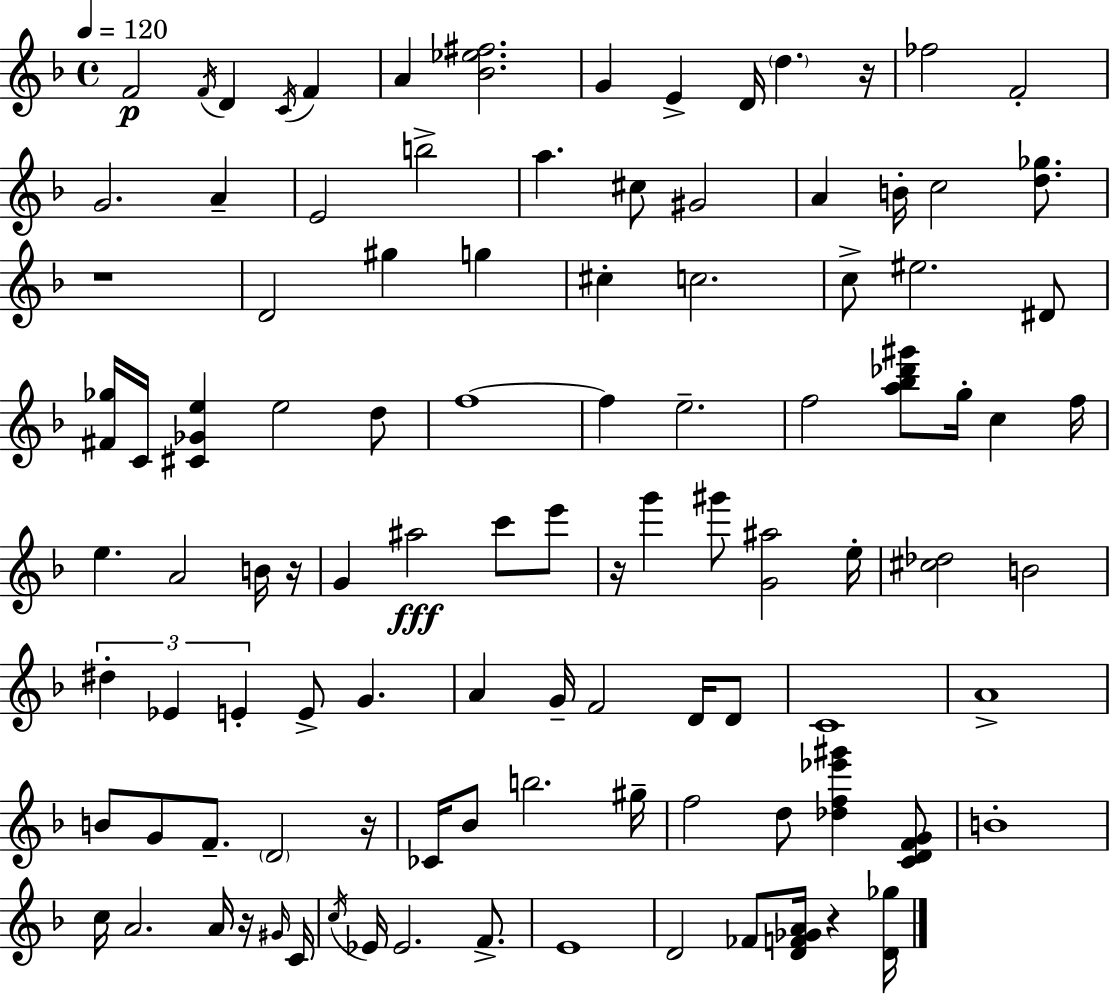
{
  \clef treble
  \time 4/4
  \defaultTimeSignature
  \key d \minor
  \tempo 4 = 120
  f'2\p \acciaccatura { f'16 } d'4 \acciaccatura { c'16 } f'4 | a'4 <bes' ees'' fis''>2. | g'4 e'4-> d'16 \parenthesize d''4. r16 | fes''2 f'2-. | \break g'2. a'4-- | e'2 b''2-> | a''4. cis''8 gis'2 | a'4 b'16-. c''2 <d'' ges''>8. | \break r1 | d'2 gis''4 g''4 | cis''4-. c''2. | c''8-> eis''2. dis'8 | \break <fis' ges''>16 c'16 <cis' ges' e''>4 e''2 d''8 | f''1~ | f''4 e''2.-- | f''2 <a'' bes'' des''' gis'''>8 g''16-. c''4 f''16 | \break e''4. a'2 b'16 r16 | g'4 ais''2\fff c'''8 e'''8 | r16 g'''4 gis'''8 <g' ais''>2 e''16-. | <cis'' des''>2 b'2 | \break \tuplet 3/2 { dis''4-. ees'4 e'4-. } e'8-> g'4. | a'4 g'16-- f'2 d'16 d'8 | c'1 | a'1-> | \break b'8 g'8 f'8.-- \parenthesize d'2 r16 | ces'16 bes'8 b''2. gis''16-- | f''2 d''8 <des'' f'' ees''' gis'''>4 <c' d' f' g'>8 | b'1-. | \break c''16 a'2. a'16 r16 \grace { gis'16 } c'16 | \acciaccatura { c''16 } ees'16 ees'2. f'8.-> | e'1 | d'2 fes'8 <d' f' ges' a'>16 r4 <d' ges''>16 | \break \bar "|."
}